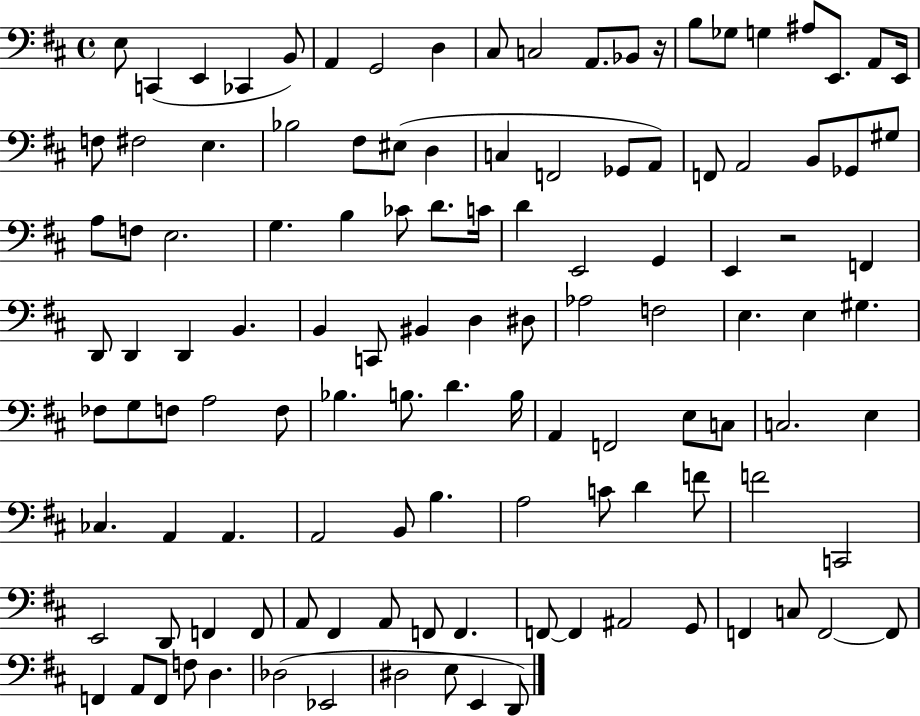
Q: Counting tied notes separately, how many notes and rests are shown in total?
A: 119